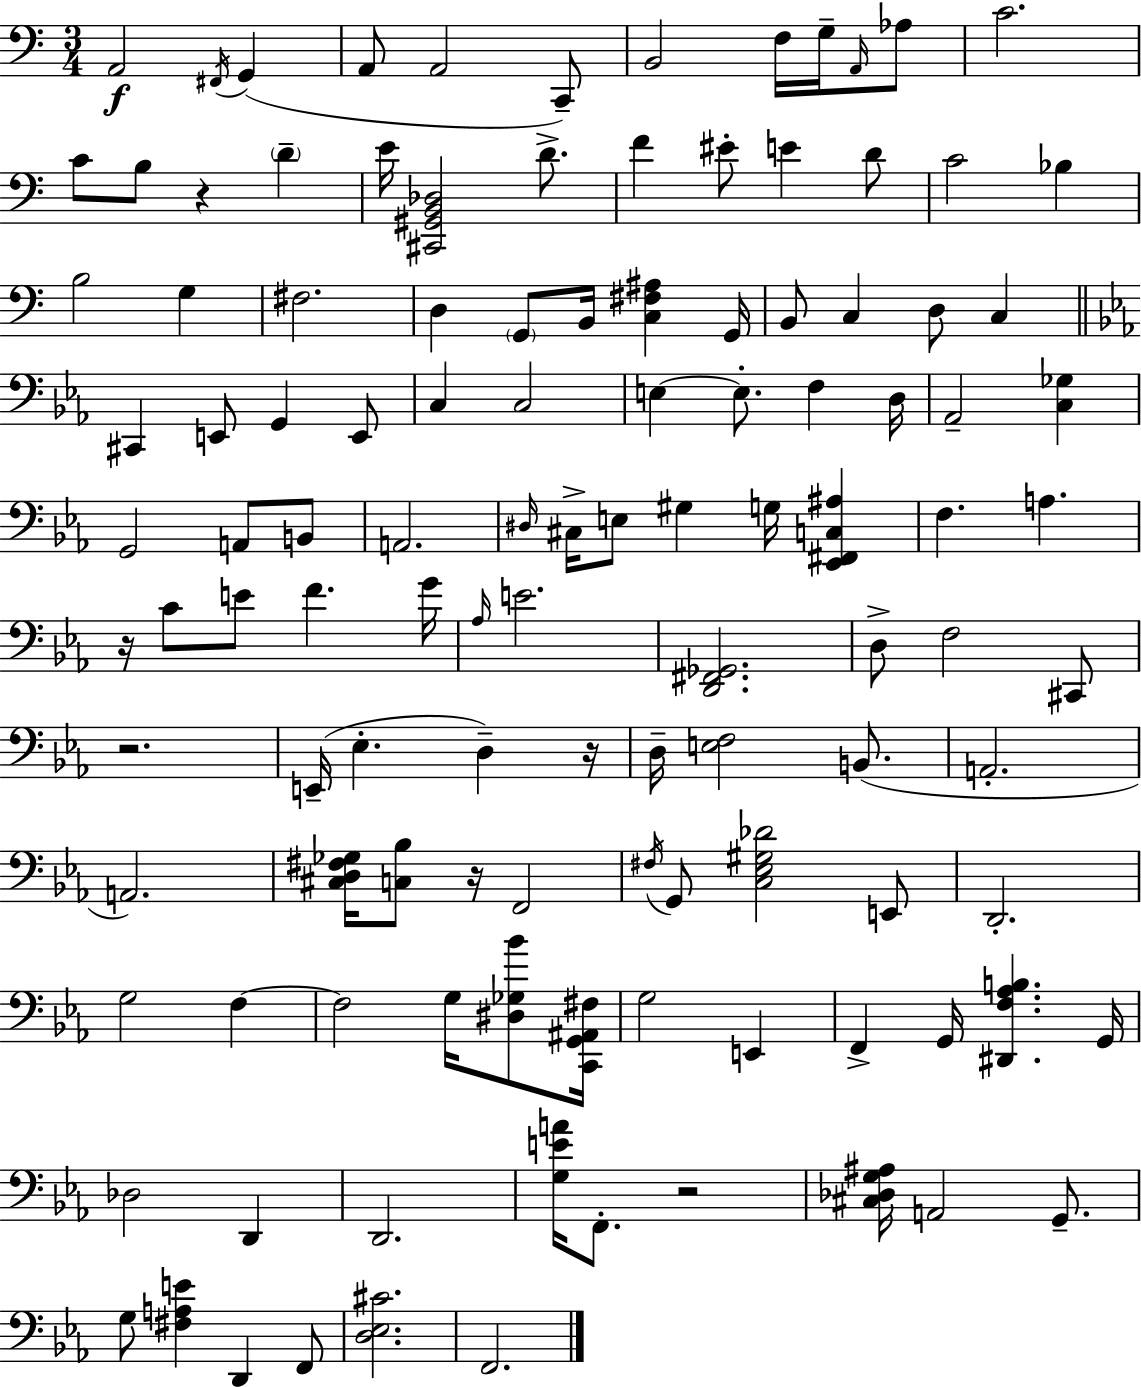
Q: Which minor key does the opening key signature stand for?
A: A minor